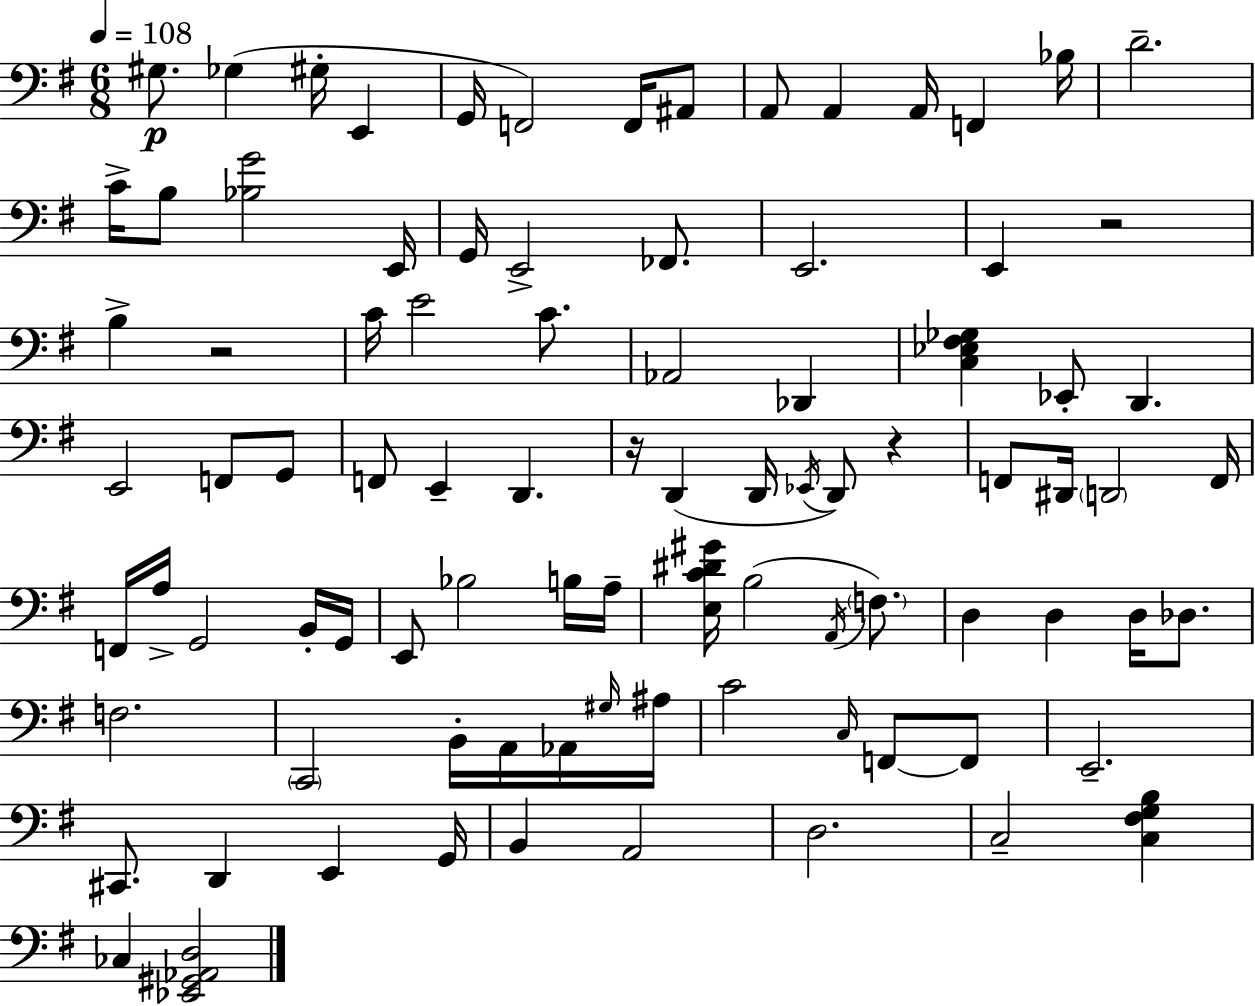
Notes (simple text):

G#3/e. Gb3/q G#3/s E2/q G2/s F2/h F2/s A#2/e A2/e A2/q A2/s F2/q Bb3/s D4/h. C4/s B3/e [Bb3,G4]/h E2/s G2/s E2/h Fb2/e. E2/h. E2/q R/h B3/q R/h C4/s E4/h C4/e. Ab2/h Db2/q [C3,Eb3,F#3,Gb3]/q Eb2/e D2/q. E2/h F2/e G2/e F2/e E2/q D2/q. R/s D2/q D2/s {Eb2/s} D2/e R/q F2/e D#2/s D2/h F2/s F2/s A3/s G2/h B2/s G2/s E2/e Bb3/h B3/s A3/s [E3,C4,D#4,G#4]/s B3/h {A2/s} F3/e. D3/q D3/q D3/s Db3/e. F3/h. C2/h B2/s A2/s Ab2/s {G#3/s} A#3/s C4/h {C3/s} F2/e F2/e E2/h. C#2/e. D2/q E2/q G2/s B2/q A2/h D3/h. C3/h [C3,F#3,G3,B3]/q Cb3/q [Eb2,G#2,Ab2,D3]/h